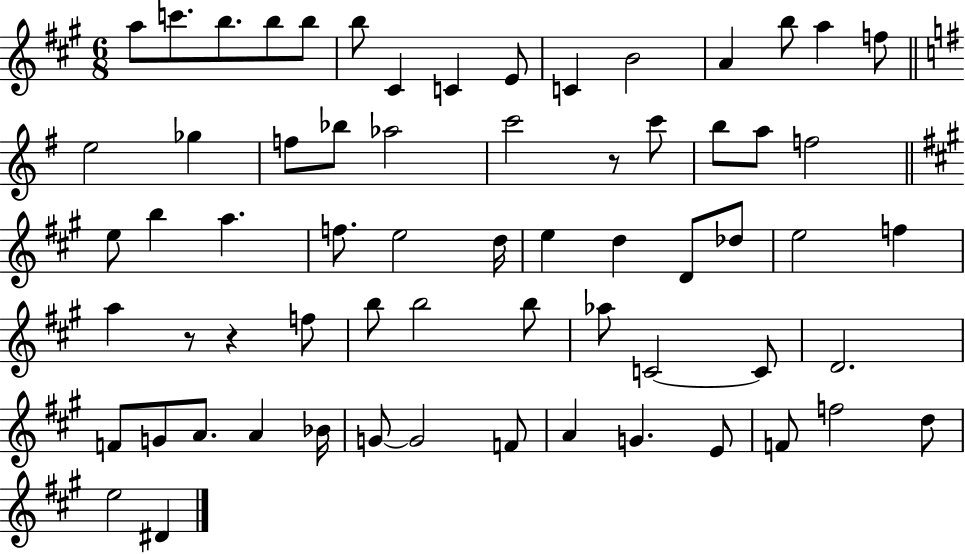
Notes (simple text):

A5/e C6/e. B5/e. B5/e B5/e B5/e C#4/q C4/q E4/e C4/q B4/h A4/q B5/e A5/q F5/e E5/h Gb5/q F5/e Bb5/e Ab5/h C6/h R/e C6/e B5/e A5/e F5/h E5/e B5/q A5/q. F5/e. E5/h D5/s E5/q D5/q D4/e Db5/e E5/h F5/q A5/q R/e R/q F5/e B5/e B5/h B5/e Ab5/e C4/h C4/e D4/h. F4/e G4/e A4/e. A4/q Bb4/s G4/e G4/h F4/e A4/q G4/q. E4/e F4/e F5/h D5/e E5/h D#4/q